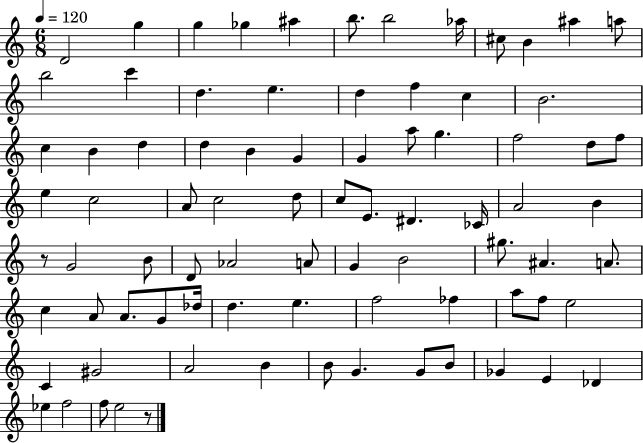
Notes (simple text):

D4/h G5/q G5/q Gb5/q A#5/q B5/e. B5/h Ab5/s C#5/e B4/q A#5/q A5/e B5/h C6/q D5/q. E5/q. D5/q F5/q C5/q B4/h. C5/q B4/q D5/q D5/q B4/q G4/q G4/q A5/e G5/q. F5/h D5/e F5/e E5/q C5/h A4/e C5/h D5/e C5/e E4/e. D#4/q. Cb4/s A4/h B4/q R/e G4/h B4/e D4/e Ab4/h A4/e G4/q B4/h G#5/e. A#4/q. A4/e. C5/q A4/e A4/e. G4/e Db5/s D5/q. E5/q. F5/h Fb5/q A5/e F5/e E5/h C4/q G#4/h A4/h B4/q B4/e G4/q. G4/e B4/e Gb4/q E4/q Db4/q Eb5/q F5/h F5/e E5/h R/e